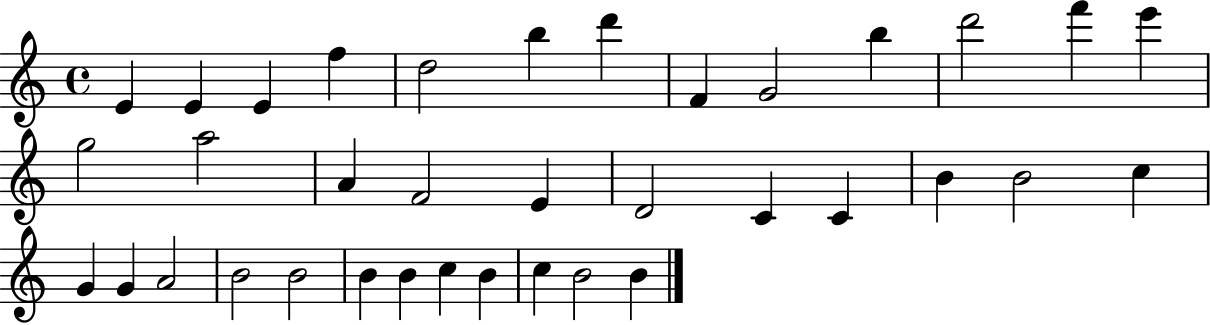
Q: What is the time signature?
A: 4/4